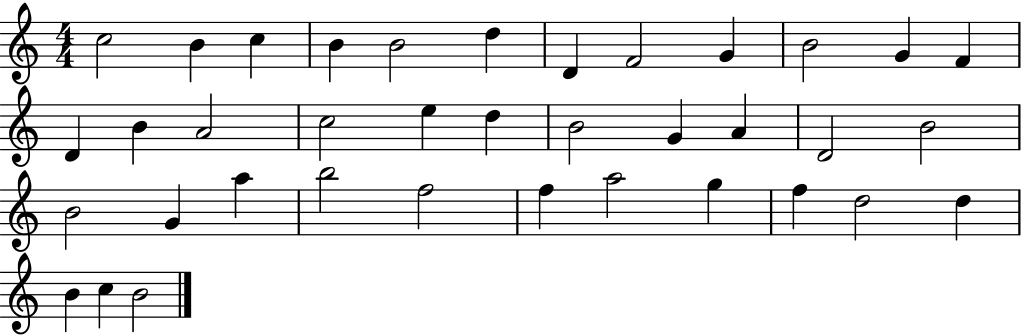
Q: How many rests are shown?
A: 0